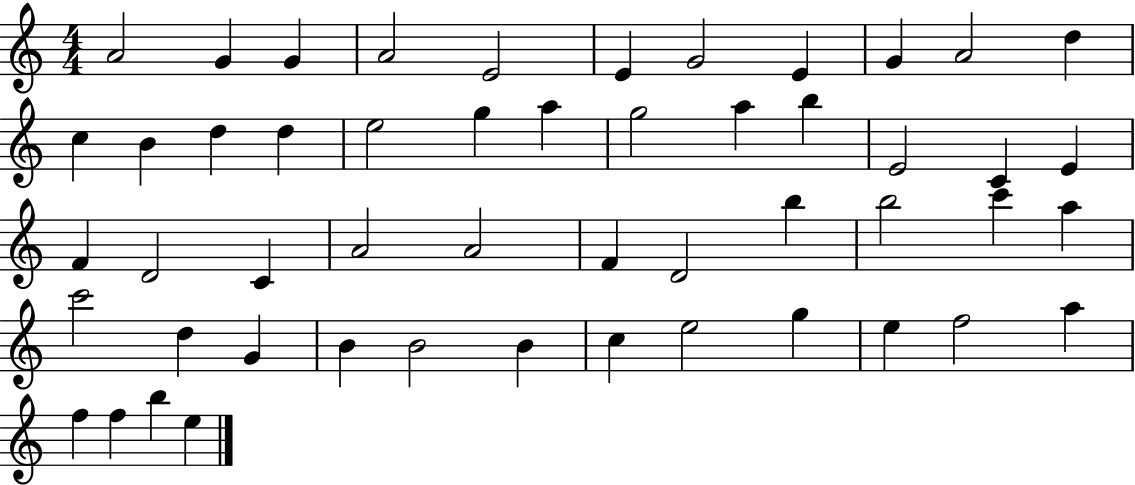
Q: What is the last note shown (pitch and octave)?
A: E5